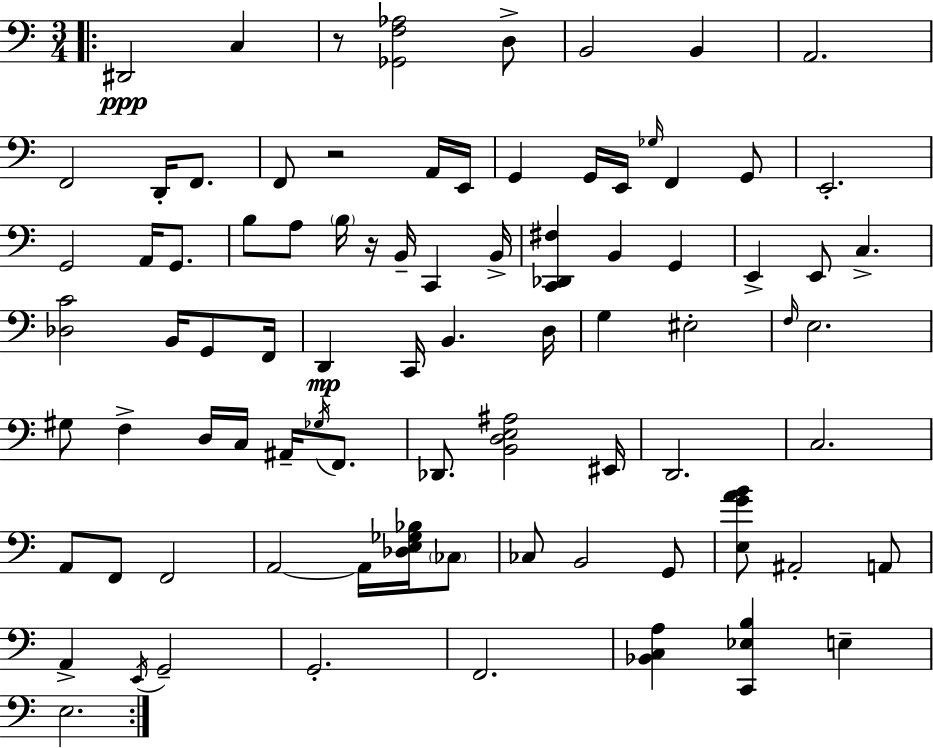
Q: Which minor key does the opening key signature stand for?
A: A minor